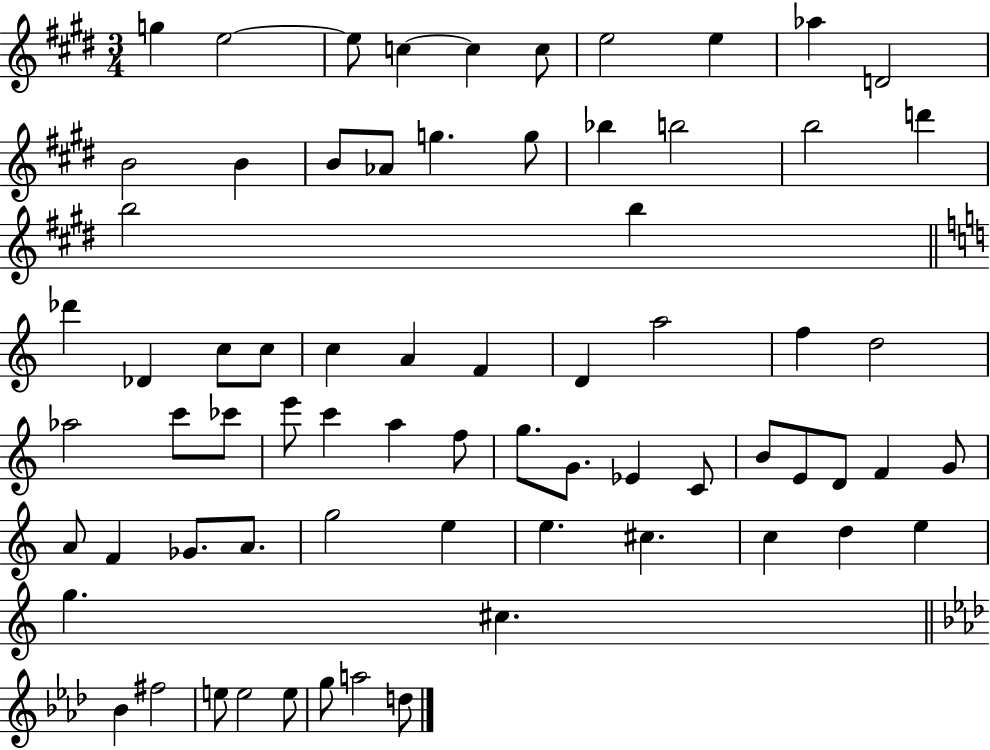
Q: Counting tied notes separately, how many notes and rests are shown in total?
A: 70